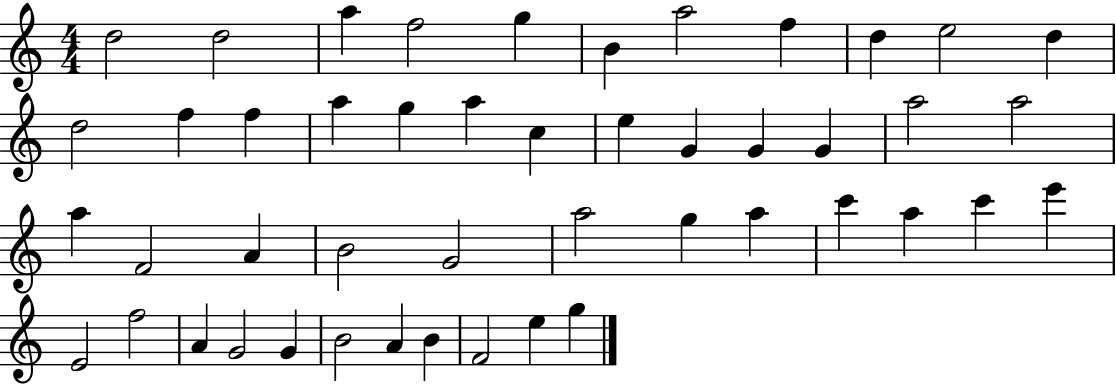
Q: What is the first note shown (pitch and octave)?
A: D5